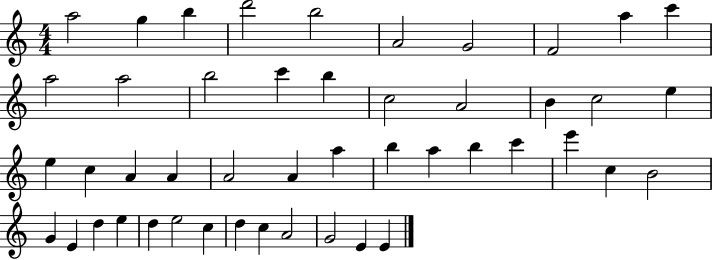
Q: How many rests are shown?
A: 0